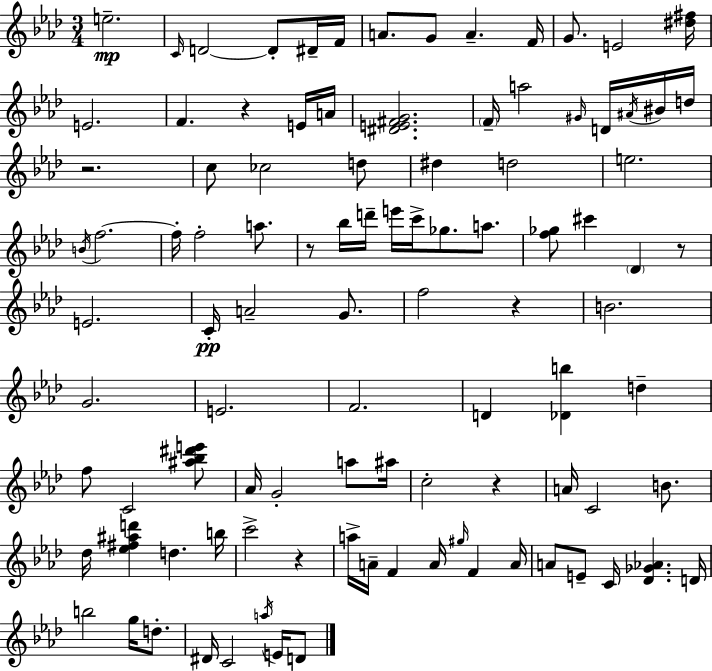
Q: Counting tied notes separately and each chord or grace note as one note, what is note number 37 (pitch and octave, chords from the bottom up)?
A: Bb5